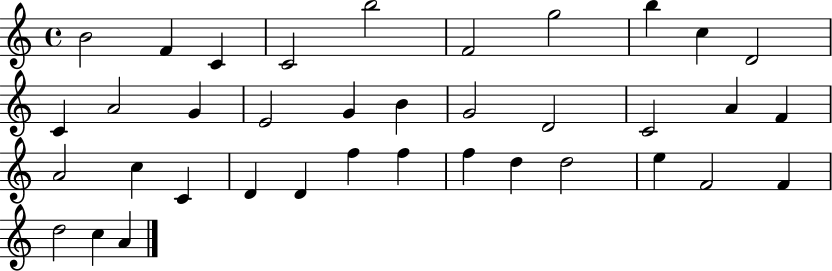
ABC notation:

X:1
T:
M:C
L:1/8
K:C
B4 F2 C2 | C4 b4 | F4 g4 | b2 c2 D4 |
C2 A4 G2 | E4 G2 B2 | G4 D4 | C4 A2 F2 |
A4 c2 C2 | D2 D2 f2 f2 | f2 d2 d4 | e2 F4 F2 |
d4 c2 A2 |]